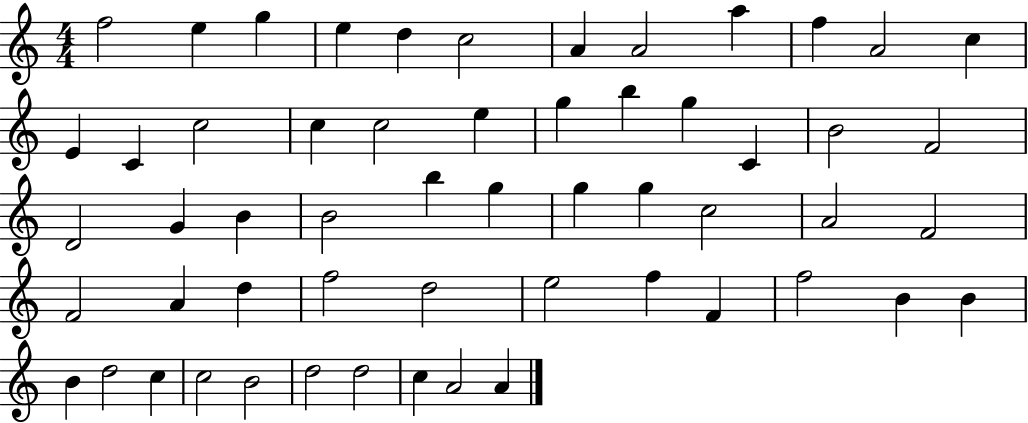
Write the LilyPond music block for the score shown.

{
  \clef treble
  \numericTimeSignature
  \time 4/4
  \key c \major
  f''2 e''4 g''4 | e''4 d''4 c''2 | a'4 a'2 a''4 | f''4 a'2 c''4 | \break e'4 c'4 c''2 | c''4 c''2 e''4 | g''4 b''4 g''4 c'4 | b'2 f'2 | \break d'2 g'4 b'4 | b'2 b''4 g''4 | g''4 g''4 c''2 | a'2 f'2 | \break f'2 a'4 d''4 | f''2 d''2 | e''2 f''4 f'4 | f''2 b'4 b'4 | \break b'4 d''2 c''4 | c''2 b'2 | d''2 d''2 | c''4 a'2 a'4 | \break \bar "|."
}